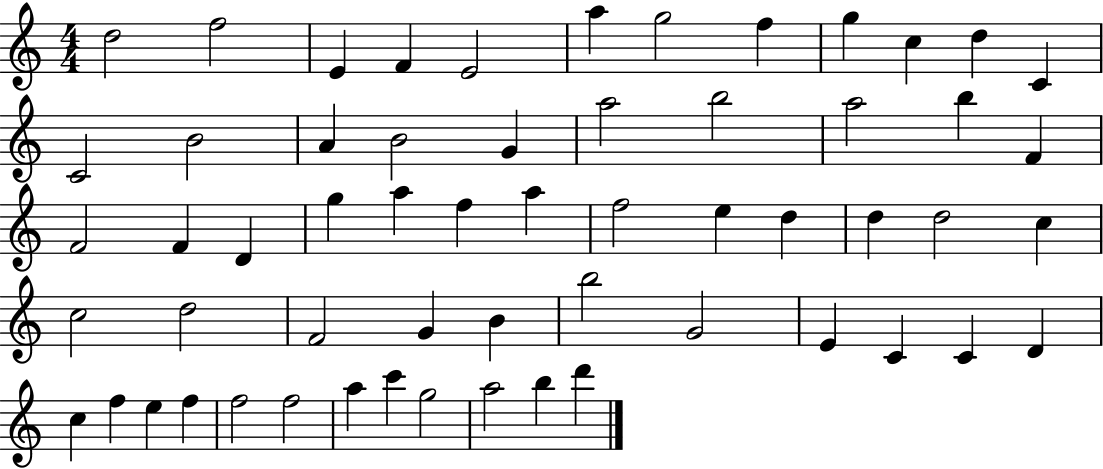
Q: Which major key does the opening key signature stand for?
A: C major